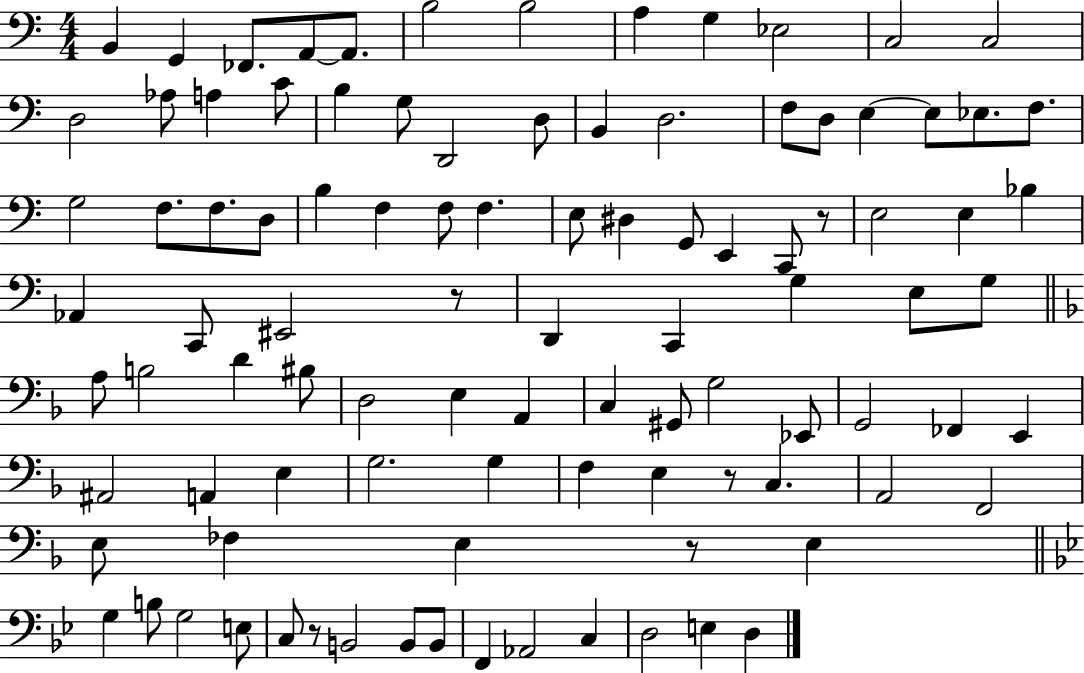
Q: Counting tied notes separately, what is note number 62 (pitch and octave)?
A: G3